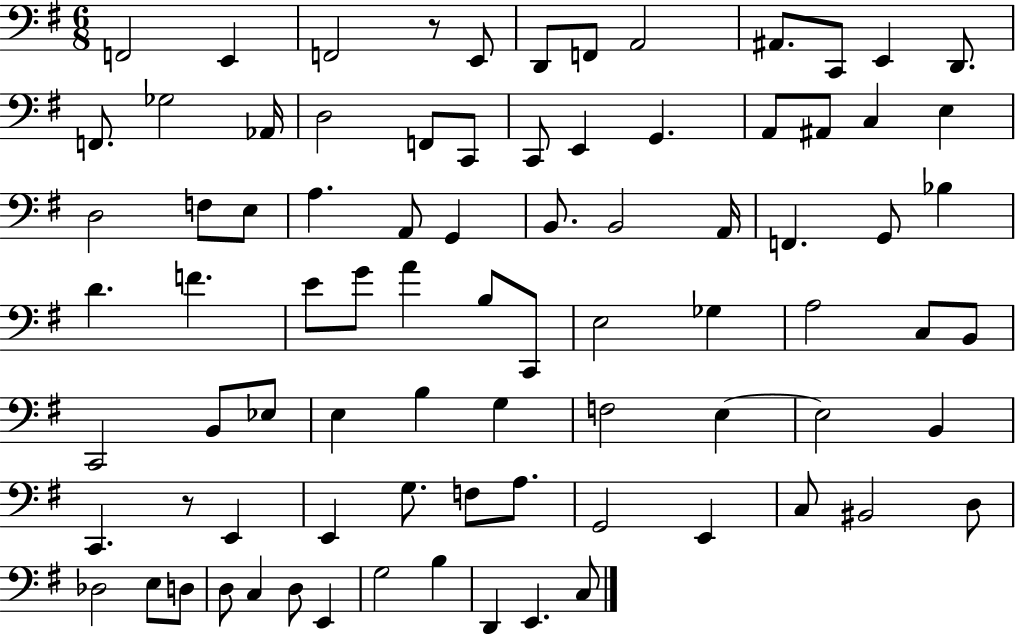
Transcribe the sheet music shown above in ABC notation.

X:1
T:
M:6/8
L:1/8
K:G clef=bass
=F,,4 E,,2 | =F,,4 z E,, | D,, =F,, A,,4 | ^A,,3/2 C,, E,,2 D,,3/2 |
=F,,3/2 _G,4 _A,,/2 | D,4 =F,, C,, | C,, E,,2 G,,3 | A,, ^A,, C,2 E,2 |
D,4 =F, E, | A,3 A,, G,,2 | B,,3/2 B,,4 A,,/2 | =F,,3 G,, _B,2 |
D3 =F3 | E G A2 B, C,, | E,4 _G,2 | A,4 C, B,, |
C,,4 B,, _E, | E,2 B,2 G,2 | =F,4 E,2- | E,4 B,,2 |
C,,3 z E,,2 | E,,2 G,3/2 =F, A,3/2 | G,,4 E,,2 | C, ^B,,4 D, |
_D,4 E, =D, | D, C,2 D, E,,2 | G,4 B,2 | D,,2 E,,3 C, |]